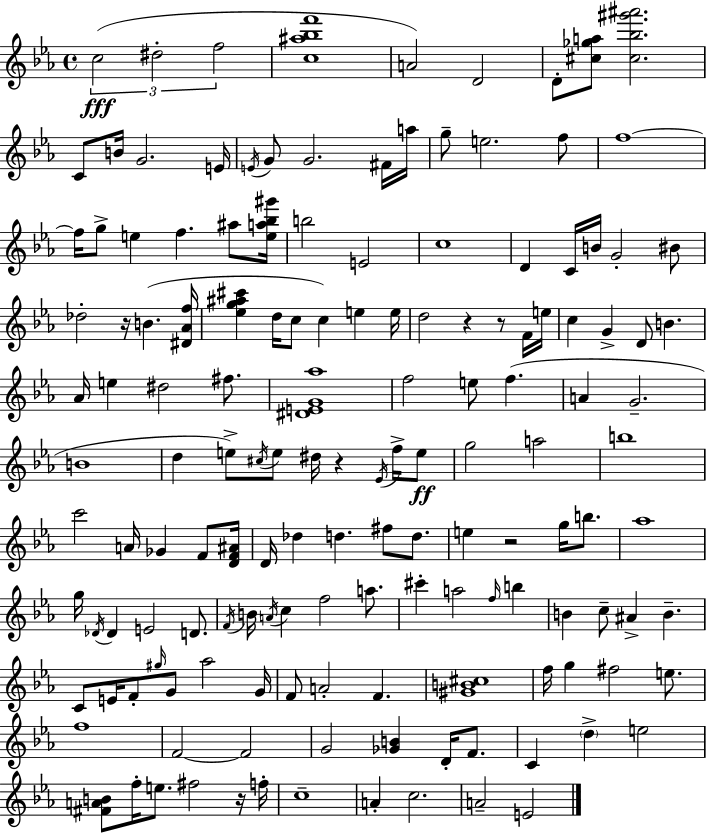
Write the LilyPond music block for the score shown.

{
  \clef treble
  \time 4/4
  \defaultTimeSignature
  \key c \minor
  \tuplet 3/2 { c''2(\fff dis''2-. f''2 } | <c'' ais'' bes'' f'''>1 | a'2) d'2 | d'8-. <cis'' ges'' a''>8 <cis'' bes'' gis''' ais'''>2. | \break c'8 b'16 g'2. e'16 | \acciaccatura { e'16 } g'8 g'2. fis'16 a''16 | g''8-- e''2. f''8 | f''1~ | \break f''16 g''8-> e''4 f''4. ais''8 <e'' a'' bes'' gis'''>16 | b''2 e'2 | c''1 | d'4 c'16 b'16 g'2-. bis'8 | \break des''2-. r16 b'4.( <dis' aes' f''>16 | <ees'' g'' ais'' cis'''>4 d''16 c''8 c''4) e''4 e''16 | d''2 r4 r8 f'16 e''16 | c''4 g'4-> d'8 b'4. | \break aes'16 e''4 dis''2 fis''8. | <dis' e' g' aes''>1 | f''2 e''8 f''4.( | a'4 g'2.-- | \break b'1 | d''4 e''8->) \acciaccatura { cis''16 } e''8 dis''16 r4 \acciaccatura { ees'16 } f''16-> e''8\ff | g''2 a''2 | b''1 | \break c'''2 a'16 ges'4 f'8 <d' f' ais'>16 | d'16 des''4 d''4. fis''8 d''8. | e''4 r2 g''16 b''8. | aes''1 | \break g''16 \acciaccatura { des'16 } des'4 e'2 d'8. | \acciaccatura { f'16 } b'16 \acciaccatura { a'16 } c''4 f''2 a''8. | cis'''4-. a''2 \grace { f''16 } b''4 | b'4 c''8-- ais'4-> b'4.-- | \break c'8 e'16 f'8-. \grace { gis''16 } g'8 aes''2 g'16 | f'8 a'2-. f'4. | <gis' b' cis''>1 | f''16 g''4 fis''2 e''8. | \break f''1 | f'2~ f'2 | g'2 <ges' b'>4 d'16-. f'8. | c'4 \parenthesize d''4-> e''2 | \break <fis' a' b'>8 f''16-. e''8. fis''2 r16 f''16-. | c''1-- | a'4-. c''2. | a'2-- e'2 | \break \bar "|."
}